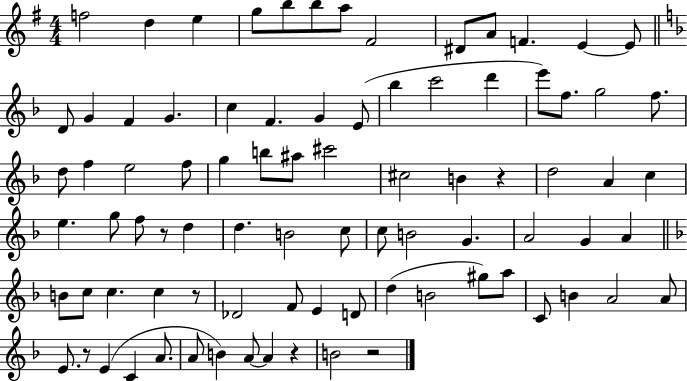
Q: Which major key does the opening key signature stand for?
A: G major